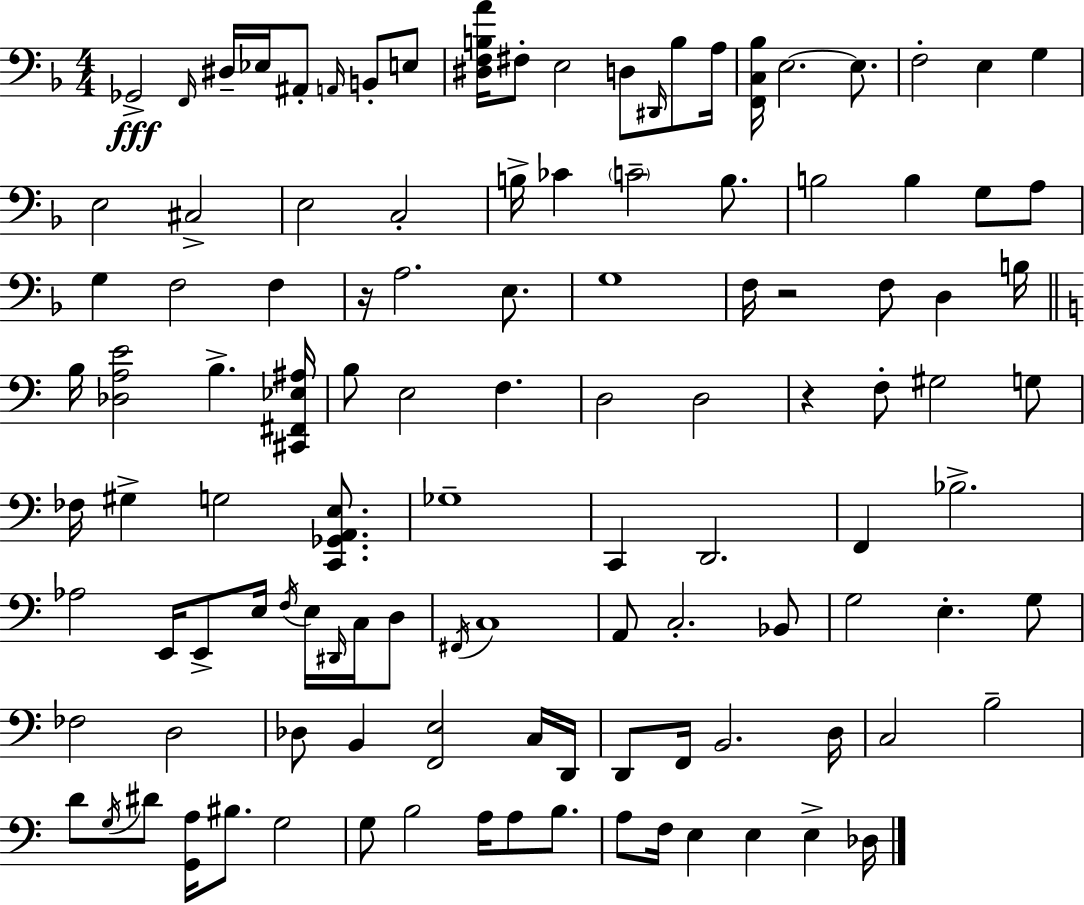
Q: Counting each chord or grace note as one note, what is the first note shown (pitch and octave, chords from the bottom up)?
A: Gb2